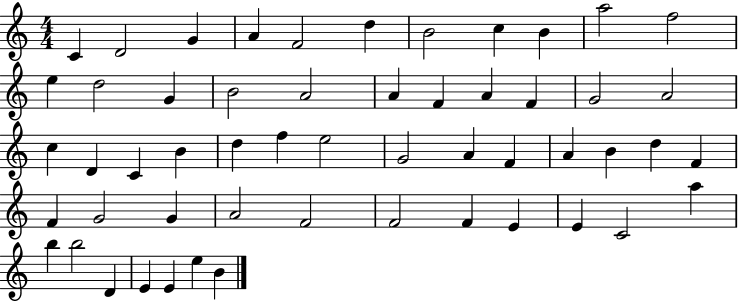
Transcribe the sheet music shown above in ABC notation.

X:1
T:
M:4/4
L:1/8
K:C
C2 D4 G2 | A2 F4 d2 | B4 c2 B2 | a4 f4 |
e2 d4 G2 | B4 A4 | A2 F2 A2 F2 | G4 A4 |
c2 D2 C2 B2 | d2 f2 e4 | G4 A2 F2 | A2 B2 d2 F2 |
F2 G4 G2 | A4 F4 | F4 F2 E2 | E2 C4 a2 |
b2 b4 D2 | E2 E2 e2 B2 |]